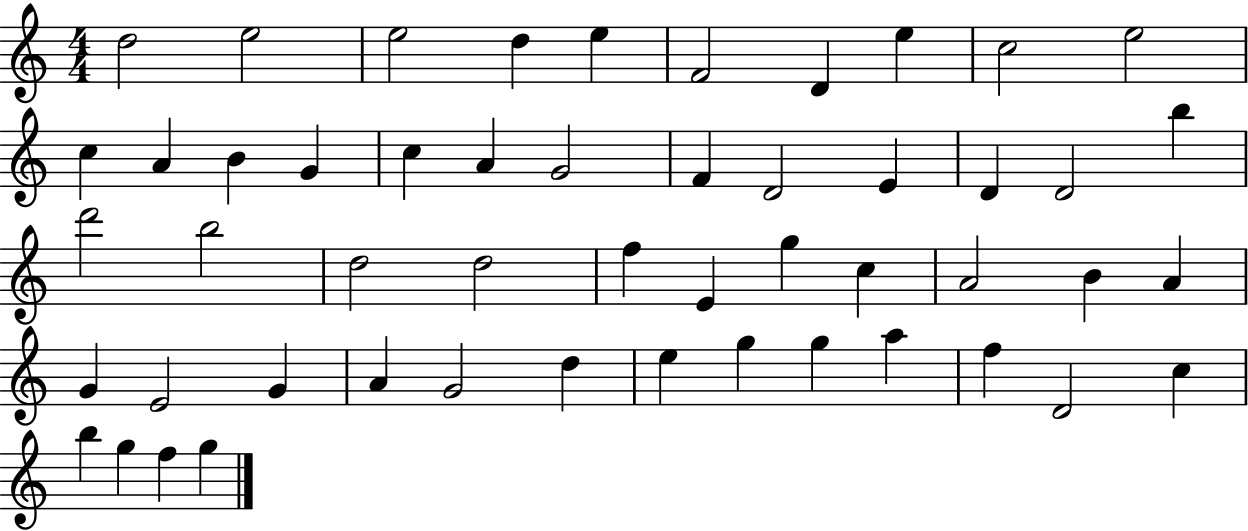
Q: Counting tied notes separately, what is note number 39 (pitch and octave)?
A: G4